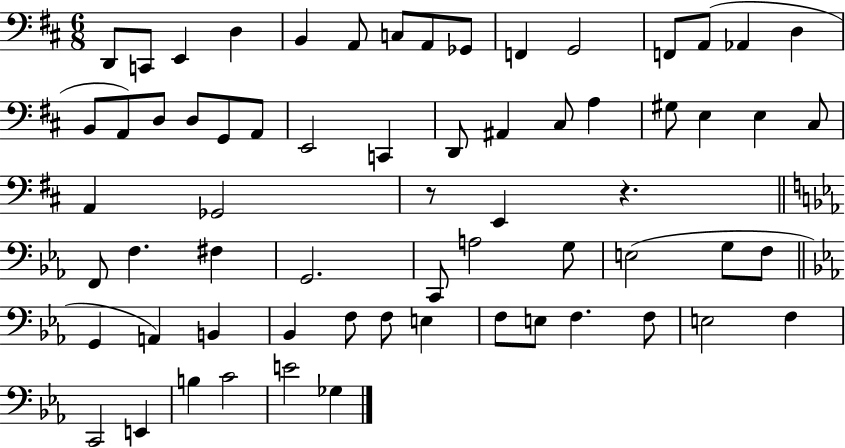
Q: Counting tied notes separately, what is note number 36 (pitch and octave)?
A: F3